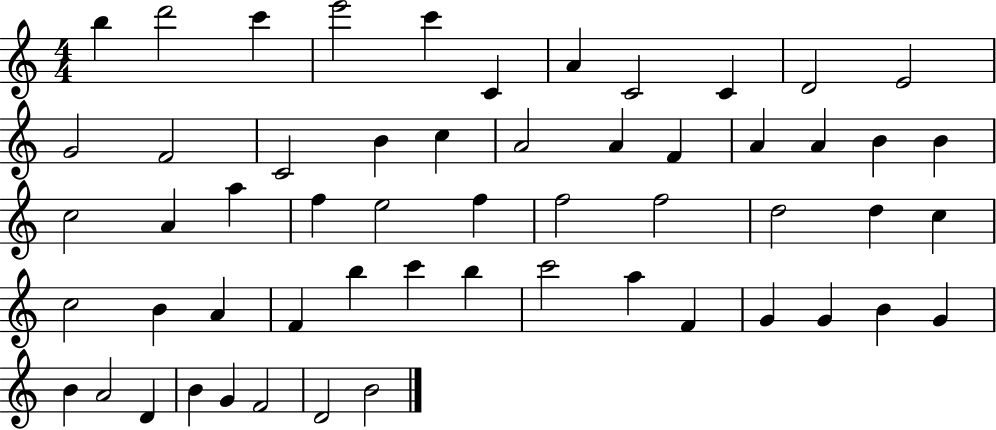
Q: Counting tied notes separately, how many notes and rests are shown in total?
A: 56